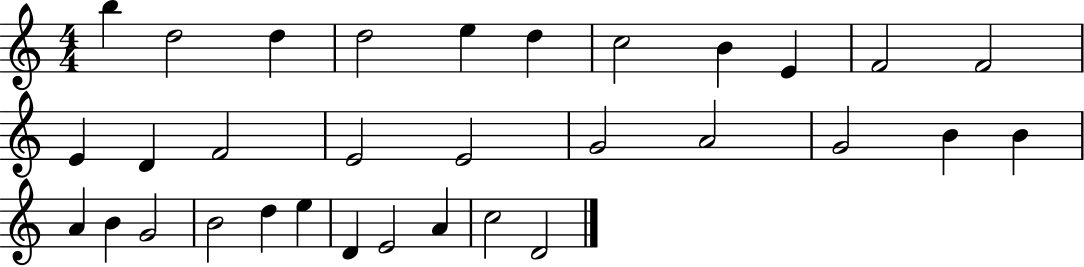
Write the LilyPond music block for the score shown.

{
  \clef treble
  \numericTimeSignature
  \time 4/4
  \key c \major
  b''4 d''2 d''4 | d''2 e''4 d''4 | c''2 b'4 e'4 | f'2 f'2 | \break e'4 d'4 f'2 | e'2 e'2 | g'2 a'2 | g'2 b'4 b'4 | \break a'4 b'4 g'2 | b'2 d''4 e''4 | d'4 e'2 a'4 | c''2 d'2 | \break \bar "|."
}